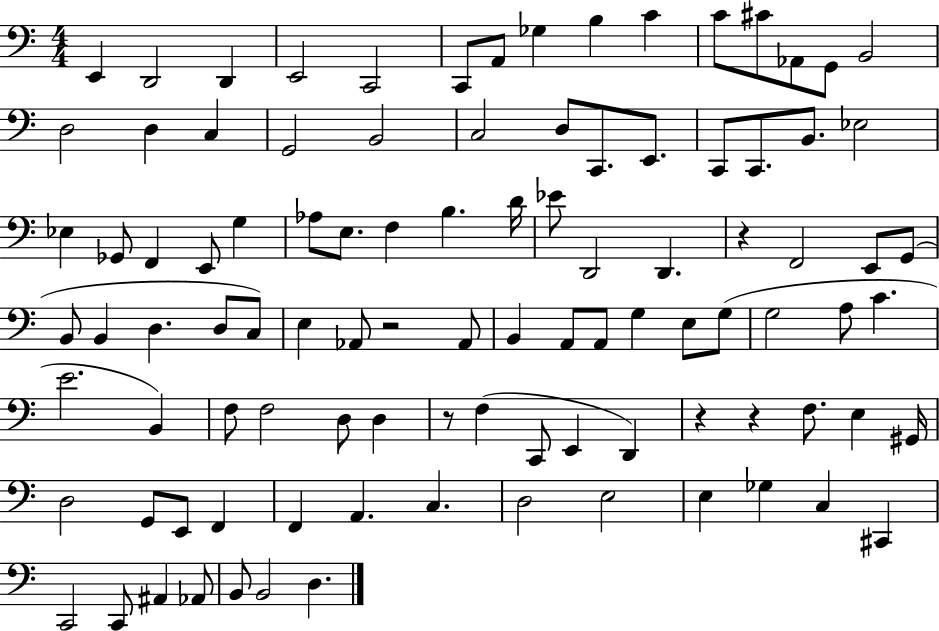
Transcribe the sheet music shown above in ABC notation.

X:1
T:
M:4/4
L:1/8
K:C clef=bass
E,,2 D,,4 D,,2 | E,,4 C,,4 | C,, A,, _G,2 B,2 C2 | C ^C _A,, G,, B,,4 |
D,4 D,2 C,2 | G,,4 B,,4 | C,4 D, C,,3/2 E,,3/2 | C,, C,,3/2 B,,3/2 _E,4 |
_E,2 _G,, F,,2 =E,, =G,2 | _A, E,3/2 F,2 B,3 D/2 | _E D,,4 D,,3 | z2 F,,4 E,, (G,, |
B,, B,,2 D,3 D, C,) | E,2 _A,, z4 _A,, | B,,2 A,, A,, G,2 E, (G, | G,4 A, C3 |
E6 B,,2) | F, F,4 D, D,2 | z (F,2 C,, E,,2 D,,2) | z2 z2 F,3/2 E,2 ^G,,/2 |
D,4 G,, E,, F,,2 | F,,2 A,,3 C,3 | D,4 E,4 | E,2 _G,2 C,2 ^C,,2 |
C,,4 C,, ^A,,2 _A,, | B,, B,,4 D,3 |]